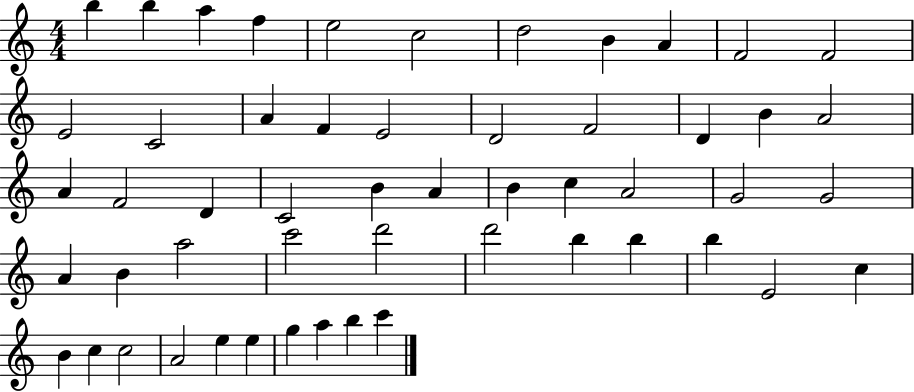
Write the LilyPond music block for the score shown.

{
  \clef treble
  \numericTimeSignature
  \time 4/4
  \key c \major
  b''4 b''4 a''4 f''4 | e''2 c''2 | d''2 b'4 a'4 | f'2 f'2 | \break e'2 c'2 | a'4 f'4 e'2 | d'2 f'2 | d'4 b'4 a'2 | \break a'4 f'2 d'4 | c'2 b'4 a'4 | b'4 c''4 a'2 | g'2 g'2 | \break a'4 b'4 a''2 | c'''2 d'''2 | d'''2 b''4 b''4 | b''4 e'2 c''4 | \break b'4 c''4 c''2 | a'2 e''4 e''4 | g''4 a''4 b''4 c'''4 | \bar "|."
}